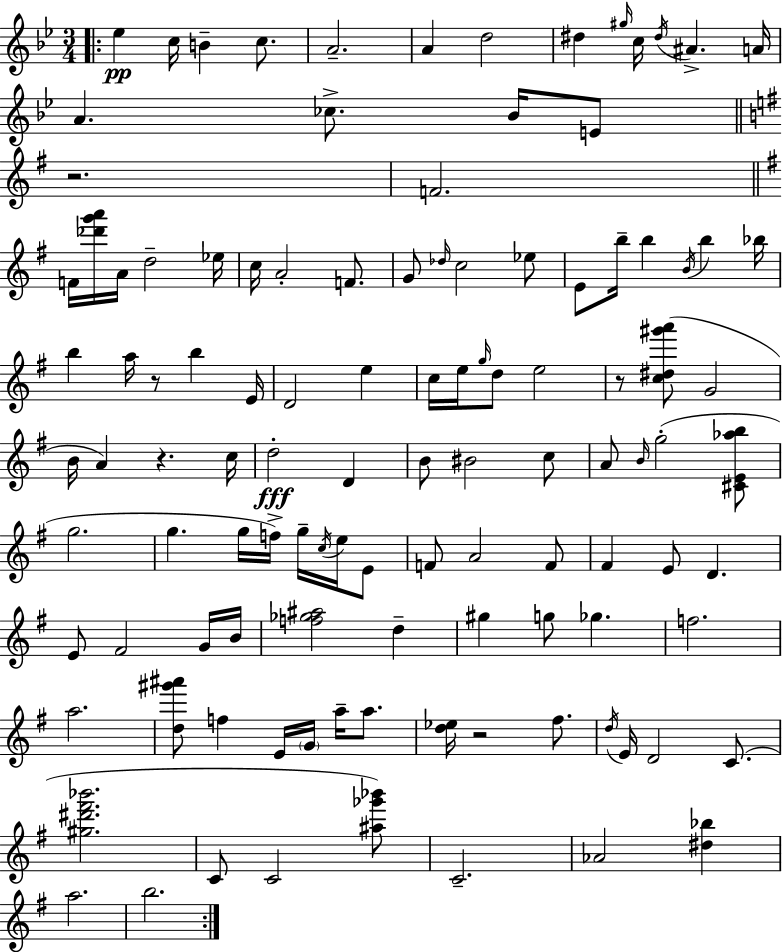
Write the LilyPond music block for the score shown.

{
  \clef treble
  \numericTimeSignature
  \time 3/4
  \key bes \major
  \repeat volta 2 { \bar ".|:" ees''4\pp c''16 b'4-- c''8. | a'2.-- | a'4 d''2 | dis''4 \grace { gis''16 } c''16 \acciaccatura { dis''16 } ais'4.-> a'16 | \break a'4. ces''8.-> bes'16 e'8 | \bar "||" \break \key g \major r2. | f'2. | \bar "||" \break \key g \major f'16 <des''' g''' a'''>16 a'16 d''2-- ees''16 | c''16 a'2-. f'8. | g'8 \grace { des''16 } c''2 ees''8 | e'8 b''16-- b''4 \acciaccatura { b'16 } b''4 bes''16 | \break b''4 a''16 r8 b''4 e'16 | d'2 e''4 | c''16 e''16 \grace { g''16 } d''8 e''2 | r8 <c'' dis'' gis''' a'''>8( g'2 | \break b'16 a'4) r4. c''16 | d''2-.\fff d'4 | b'8 bis'2 c''8 | a'8 \grace { b'16 } g''2-.( <cis' e' aes'' b''>8 | \break g''2. | g''4. g''16 f''16->) g''16-- \acciaccatura { c''16 } e''16 e'8 | f'8 a'2 f'8 | fis'4 e'8 d'4. | \break e'8 fis'2 g'16 b'16 | <f'' ges'' ais''>2 d''4-- | gis''4 g''8 ges''4. | f''2. | \break a''2. | <d'' gis''' ais'''>8 f''4 e'16 \parenthesize g'16 a''16-- a''8. | <d'' ees''>16 r2 fis''8. | \acciaccatura { d''16 } e'16 d'2 c'8.( | \break <gis'' dis''' fis''' bes'''>2. | c'8 c'2 <ais'' ges''' bes'''>8) | c'2.-- | aes'2 <dis'' bes''>4 | \break a''2. | b''2. | }
}